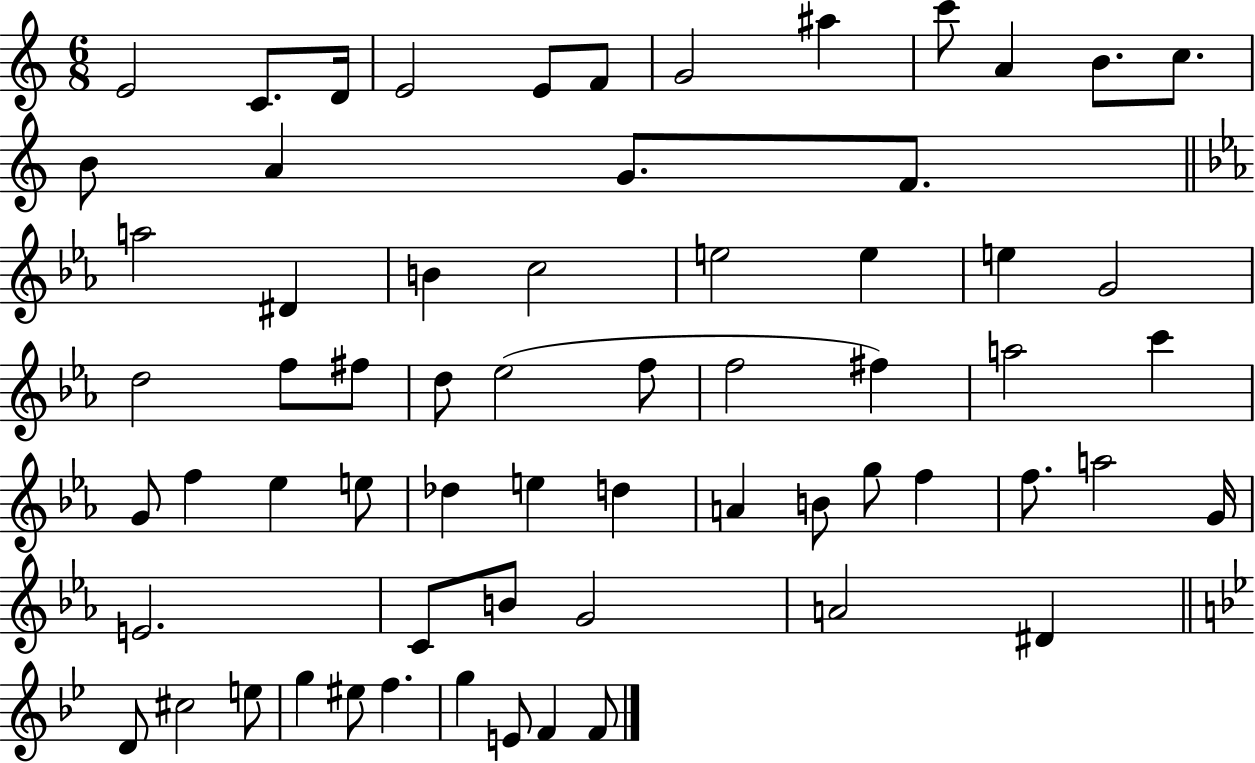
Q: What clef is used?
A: treble